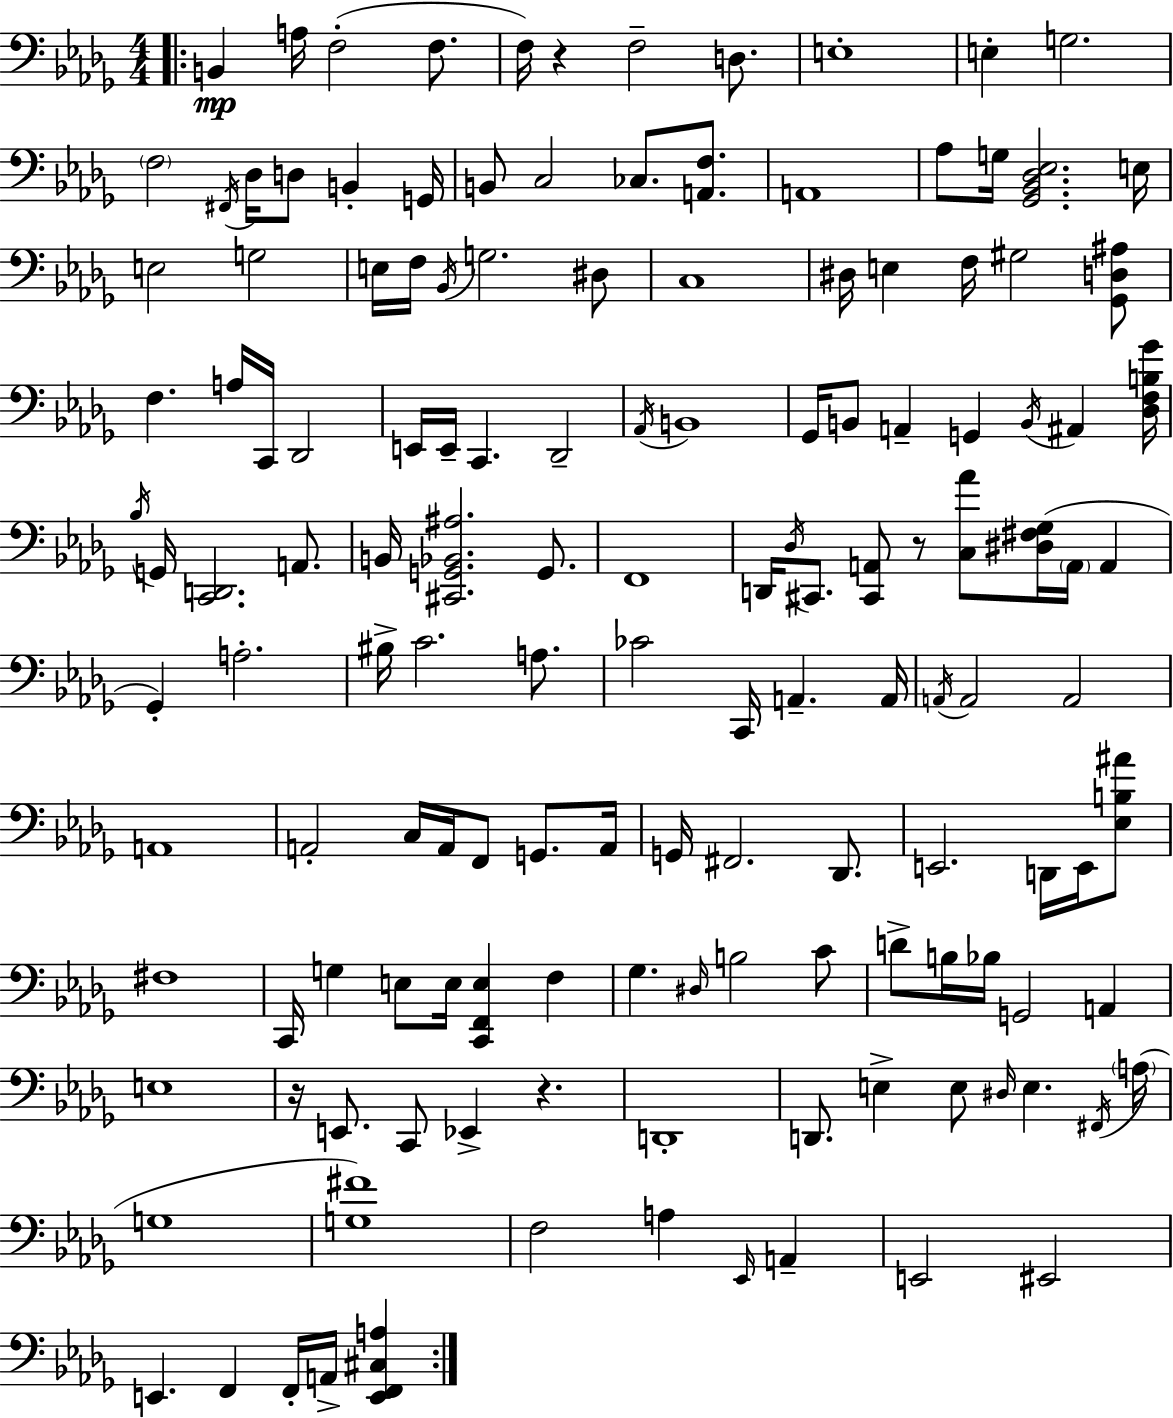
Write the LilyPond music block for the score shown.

{
  \clef bass
  \numericTimeSignature
  \time 4/4
  \key bes \minor
  \repeat volta 2 { \bar ".|:" b,4\mp a16 f2-.( f8. | f16) r4 f2-- d8. | e1-. | e4-. g2. | \break \parenthesize f2 \acciaccatura { fis,16 } des16 d8 b,4-. g,16 | b,8 c2 ces8. <a, f>8. | a,1 | aes8 g16 <ges, bes, des ees>2. e16 | \break e2 g2 | e16 f16 \acciaccatura { bes,16 } g2. dis8 | c1 | dis16 e4 f16 gis2 <ges, d ais>8 | \break f4. a16 c,16 des,2 | e,16 e,16-- c,4. des,2-- | \acciaccatura { aes,16 } b,1 | ges,16 b,8 a,4-- g,4 \acciaccatura { b,16 } ais,4 <des f b ges'>16 | \break \acciaccatura { bes16 } g,16 <c, d,>2. a,8. | b,16 <cis, g, bes, ais>2. g,8. | f,1 | d,16 \acciaccatura { des16 } cis,8. <cis, a,>8 r8 <c aes'>8 <dis fis ges>16( \parenthesize a,16 a,4 | \break ges,4-.) a2.-. | bis16-> c'2. a8. | ces'2 c,16 a,4.-- a,16 | \acciaccatura { a,16 } a,2 a,2 | \break a,1 | a,2-. c16 a,16 f,8 g,8. a,16 | g,16 fis,2. des,8. | e,2. d,16 e,16 <ees b ais'>8 | \break fis1 | c,16 g4 e8 e16 <c, f, e>4 f4 | ges4. \grace { dis16 } b2 c'8 | d'8-> b16 bes16 g,2 a,4 | \break e1 | r16 e,8. c,8 ees,4-> r4. | d,1-. | d,8. e4-> e8 \grace { dis16 } e4. \acciaccatura { fis,16 } \parenthesize a16( | \break g1 | <g fis'>1) | f2 a4 \grace { ees,16 } a,4-- | e,2 eis,2 | \break e,4. f,4 f,16-. a,16-> <e, f, cis a>4 | }
}